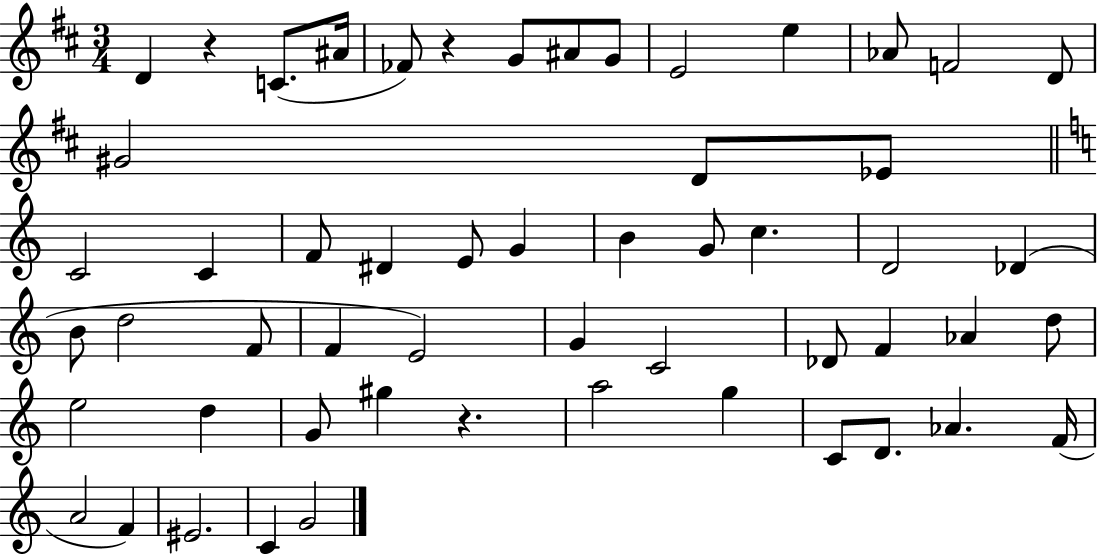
{
  \clef treble
  \numericTimeSignature
  \time 3/4
  \key d \major
  d'4 r4 c'8.( ais'16 | fes'8) r4 g'8 ais'8 g'8 | e'2 e''4 | aes'8 f'2 d'8 | \break gis'2 d'8 ees'8 | \bar "||" \break \key a \minor c'2 c'4 | f'8 dis'4 e'8 g'4 | b'4 g'8 c''4. | d'2 des'4( | \break b'8 d''2 f'8 | f'4 e'2) | g'4 c'2 | des'8 f'4 aes'4 d''8 | \break e''2 d''4 | g'8 gis''4 r4. | a''2 g''4 | c'8 d'8. aes'4. f'16( | \break a'2 f'4) | eis'2. | c'4 g'2 | \bar "|."
}